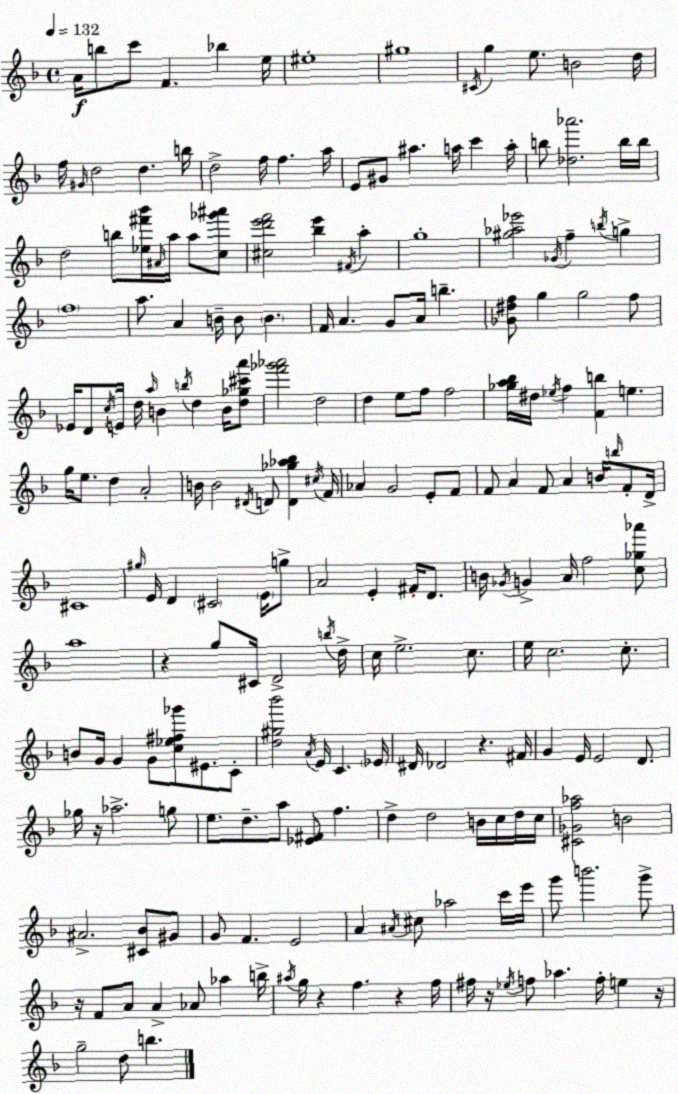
X:1
T:
M:C
L:1/8
Q:1/4=132
K:Dm
!f!A/2 =b c' F3 _b2 e/2 | .^e8 | ^g8 | {/^C/2} g2 e3/2 =B4 d/2 |
f/2 {^G/2} d4 d3 =b/2 | !accent!d4 f/2 f3 a/2 | E ^G ^a3 =a/2 c'2 .=a/2 | =b [_d_a']6 =b/2 =b/2 |
d4 =b [_e^f'_b']/2 {^A/2} =a/2 =a [c_g'^a'] | [^cd'e'f']4 [be']2 {/^F/2} .a2 | .g8 | [^g_a_e']4 {/_G/2} !tenuto!f2 {/=b/2} !accent!=g2 |
f8 | a3/2 A2 !tenuto!=B/2 =B =B3 | F/2 A3 G A/2 !tenuto!=b3 | [_G^df] =g2 =g4 f |
_E/2 D {/c/2} =E/2 d/2 {a/2} =B2 {/=b/2} d2 =B/2 [d_g^c'a'] | [f'_g'_a']4 d4 | d2 e f f4 | [_gab]/2 ^d/2 {/_e/2} f2 [F=b]2 =e3 |
g/2 e3/2 d2 .A4 | =B/2 =B4 {/^D/2} =D [=D_g_a_b]2 {/^c/2} F/2 | _A2 G4 .E F | F A2 F A2 =B/2 {=b/2} .F !accent!D/2 |
^C8 | {^g/2} E/2 D2 ^C4 E/2 !accent!=g | A4 .E2 .^F/2 D3/2 | =B/2 {/_G/2} !accent!=G2 A/2 f4 [c_g_a'] |
a8 | z2 g ^C/2 !accent!D4 {/=b/2} !accent!d/2 | c/2 !accent!e6 c3/2 | e/2 c6 .c3/2 |
=B G/2 G2 G [c_e^f_g'] ^E3/2 .C | [d^gb']4 {/A/2} E/2 C3 _E/2 | ^D/2 _D4 z3 ^F/2 | G2 E/2 E4 D3/2 |
_g/2 z/2 !accent!_a6 =g | e3/2 !tenuto!d3/2 a [_E^F] =f3 | !accent!d2 d4 =B/2 c/2 d/2 c/2 | [^C_Gf_a]4 =B4 |
!accent!^A6 [^CB] ^G | G F3 E4 | A2 {/^A/2} ^c _a4 =c'/2 e'/2 | g' =b'6 !accent!g' |
z/2 F A !accent!A2 _A _a2 !accent!=b/2 | {/^a/2} g/2 z2 f3 z2 f/2 | ^f/2 z/2 {/_e/2} =f _a3 .=f/2 =e2 z/2 | !tenuto!g4 d =b3 |]